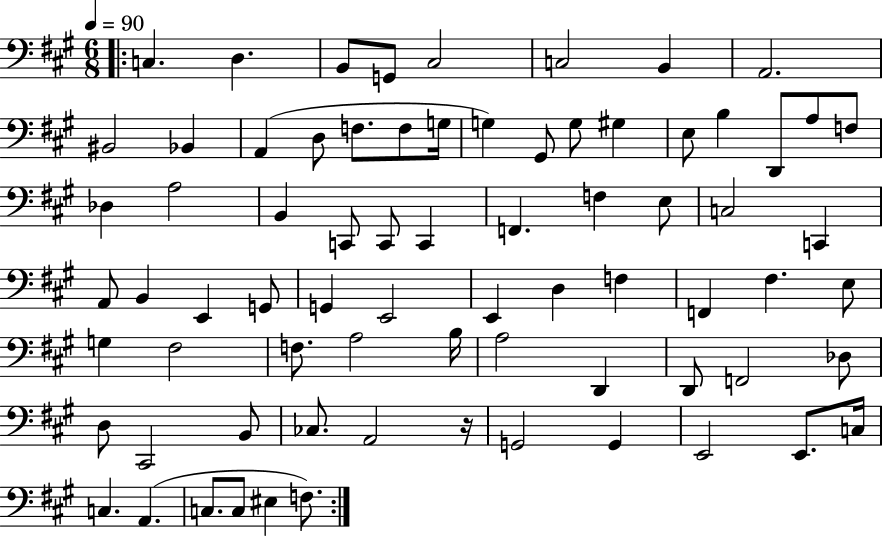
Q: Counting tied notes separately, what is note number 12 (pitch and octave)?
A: D3